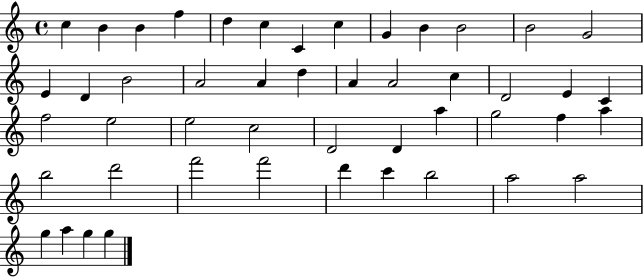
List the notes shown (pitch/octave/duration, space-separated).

C5/q B4/q B4/q F5/q D5/q C5/q C4/q C5/q G4/q B4/q B4/h B4/h G4/h E4/q D4/q B4/h A4/h A4/q D5/q A4/q A4/h C5/q D4/h E4/q C4/q F5/h E5/h E5/h C5/h D4/h D4/q A5/q G5/h F5/q A5/q B5/h D6/h F6/h F6/h D6/q C6/q B5/h A5/h A5/h G5/q A5/q G5/q G5/q